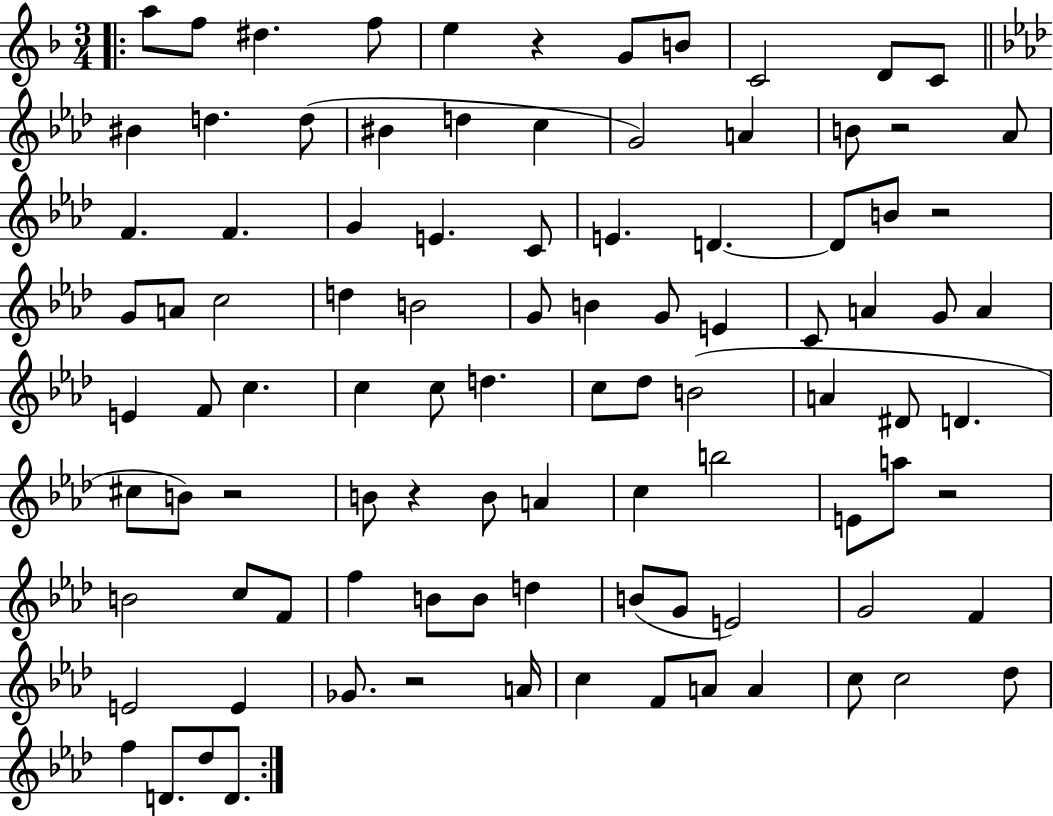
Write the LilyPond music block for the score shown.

{
  \clef treble
  \numericTimeSignature
  \time 3/4
  \key f \major
  \repeat volta 2 { \bar ".|:" a''8 f''8 dis''4. f''8 | e''4 r4 g'8 b'8 | c'2 d'8 c'8 | \bar "||" \break \key f \minor bis'4 d''4. d''8( | bis'4 d''4 c''4 | g'2) a'4 | b'8 r2 aes'8 | \break f'4. f'4. | g'4 e'4. c'8 | e'4. d'4.~ | d'8 b'8 r2 | \break g'8 a'8 c''2 | d''4 b'2 | g'8 b'4 g'8 e'4 | c'8 a'4 g'8 a'4 | \break e'4 f'8 c''4. | c''4 c''8 d''4. | c''8 des''8 b'2( | a'4 dis'8 d'4. | \break cis''8 b'8) r2 | b'8 r4 b'8 a'4 | c''4 b''2 | e'8 a''8 r2 | \break b'2 c''8 f'8 | f''4 b'8 b'8 d''4 | b'8( g'8 e'2) | g'2 f'4 | \break e'2 e'4 | ges'8. r2 a'16 | c''4 f'8 a'8 a'4 | c''8 c''2 des''8 | \break f''4 d'8. des''8 d'8. | }
}